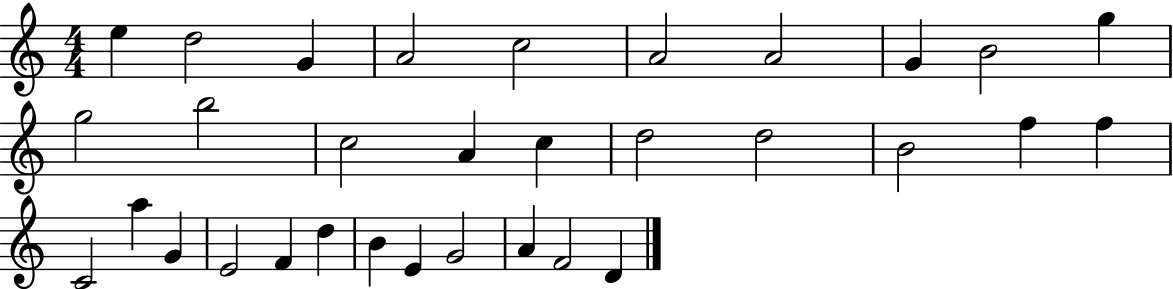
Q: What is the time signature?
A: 4/4